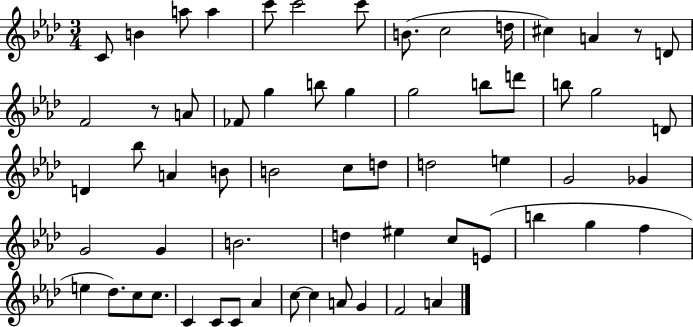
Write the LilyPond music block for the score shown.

{
  \clef treble
  \numericTimeSignature
  \time 3/4
  \key aes \major
  c'8 b'4 a''8 a''4 | c'''8 c'''2 c'''8 | b'8.( c''2 d''16 | cis''4) a'4 r8 d'8 | \break f'2 r8 a'8 | fes'8 g''4 b''8 g''4 | g''2 b''8 d'''8 | b''8 g''2 d'8 | \break d'4 bes''8 a'4 b'8 | b'2 c''8 d''8 | d''2 e''4 | g'2 ges'4 | \break g'2 g'4 | b'2. | d''4 eis''4 c''8 e'8( | b''4 g''4 f''4 | \break e''4 des''8.) c''8 c''8. | c'4 c'8 c'8 aes'4 | c''8~ c''4 a'8 g'4 | f'2 a'4 | \break \bar "|."
}